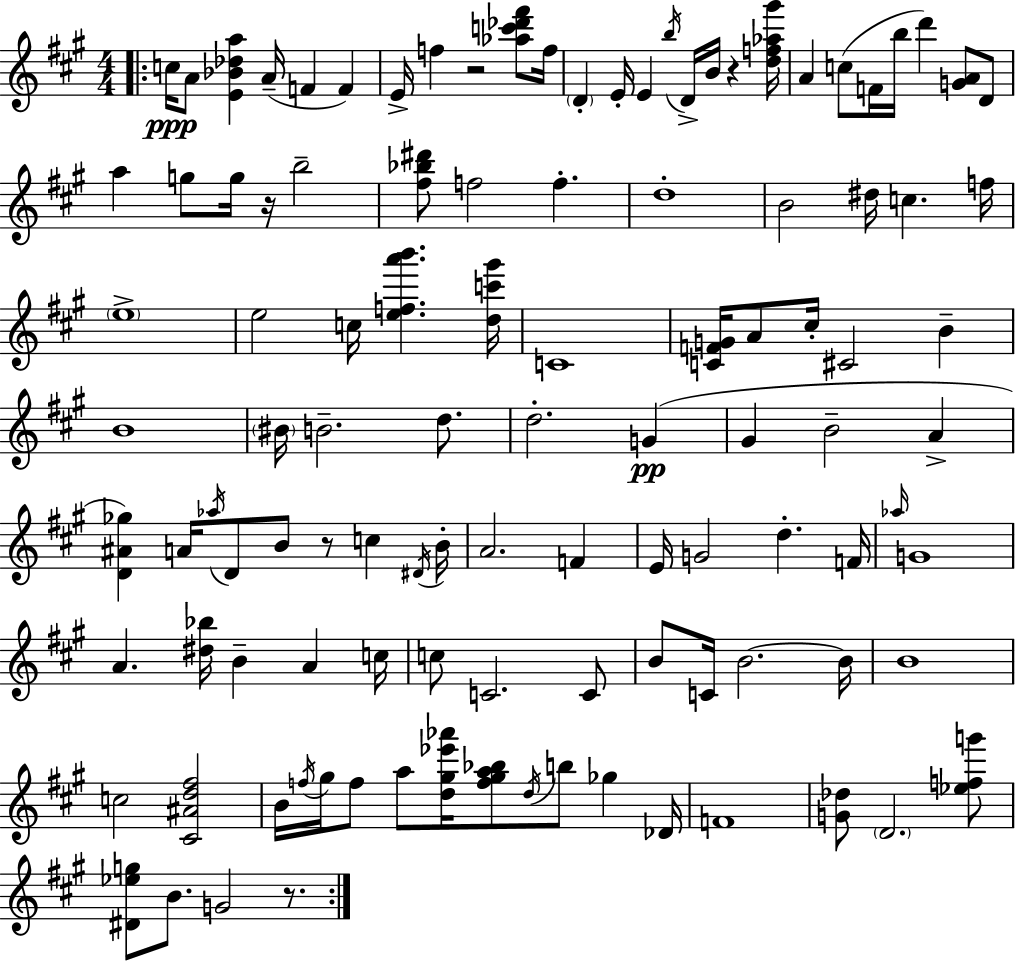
{
  \clef treble
  \numericTimeSignature
  \time 4/4
  \key a \major
  \repeat volta 2 { \bar ".|:" c''16\ppp a'8 <e' bes' des'' a''>4 a'16--( f'4 f'4) | e'16-> f''4 r2 <aes'' c''' des''' fis'''>8 f''16 | \parenthesize d'4-. e'16-. e'4 \acciaccatura { b''16 } d'16-> b'16 r4 <d'' f'' aes'' gis'''>16 | a'4 c''8( f'16 b''16 d'''4) <g' a'>8 d'8 | \break a''4 g''8 g''16 r16 b''2-- | <fis'' bes'' dis'''>8 f''2 f''4.-. | d''1-. | b'2 dis''16 c''4. f''16 | \break \parenthesize e''1-> | e''2 c''16 <e'' f'' a''' b'''>4. <d'' c''' gis'''>16 | c'1 | <c' f' g'>16 a'8 cis''16-. cis'2 b'4-- | \break b'1 | \parenthesize bis'16 b'2.-- d''8. | d''2.-. g'4(\pp | gis'4 b'2-- a'4-> | \break <d' ais' ges''>4) a'16 \acciaccatura { aes''16 } d'8 b'8 r8 c''4 \acciaccatura { dis'16 } b'16-. | a'2. f'4 | e'16 g'2 d''4.-. f'16 | \grace { aes''16 } g'1 | \break a'4. <dis'' bes''>16 b'4-- a'4 c''16 | c''8 c'2. c'8 | b'8 c'16 b'2.~ b'16 | b'1 | \break c''2 <cis' ais' d'' fis''>2 | b'16 \acciaccatura { f''16 } gis''16 f''8 a''8 <d'' gis'' ees''' aes'''>16 <f'' gis'' a'' bes''>8 \acciaccatura { d''16 } b''8 ges''4 des'16 | f'1 | <g' des''>8 \parenthesize d'2. <ees'' f'' g'''>8 | \break <dis' ees'' g''>8 b'8. g'2 r8. | }
}